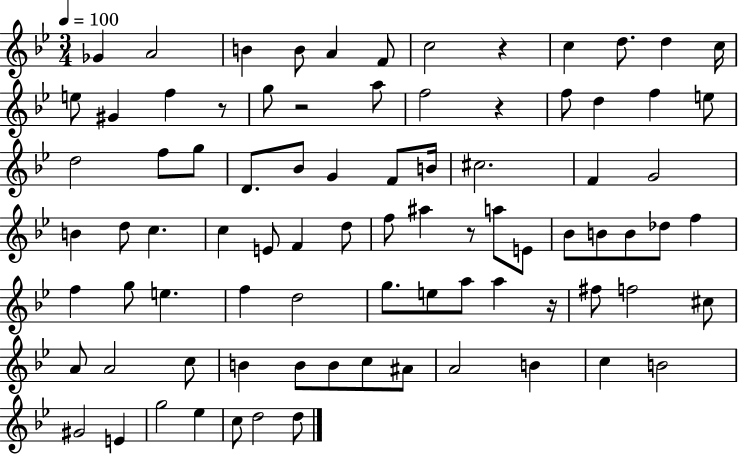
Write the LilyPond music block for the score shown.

{
  \clef treble
  \numericTimeSignature
  \time 3/4
  \key bes \major
  \tempo 4 = 100
  ges'4 a'2 | b'4 b'8 a'4 f'8 | c''2 r4 | c''4 d''8. d''4 c''16 | \break e''8 gis'4 f''4 r8 | g''8 r2 a''8 | f''2 r4 | f''8 d''4 f''4 e''8 | \break d''2 f''8 g''8 | d'8. bes'8 g'4 f'8 b'16 | cis''2. | f'4 g'2 | \break b'4 d''8 c''4. | c''4 e'8 f'4 d''8 | f''8 ais''4 r8 a''8 e'8 | bes'8 b'8 b'8 des''8 f''4 | \break f''4 g''8 e''4. | f''4 d''2 | g''8. e''8 a''8 a''4 r16 | fis''8 f''2 cis''8 | \break a'8 a'2 c''8 | b'4 b'8 b'8 c''8 ais'8 | a'2 b'4 | c''4 b'2 | \break gis'2 e'4 | g''2 ees''4 | c''8 d''2 d''8 | \bar "|."
}